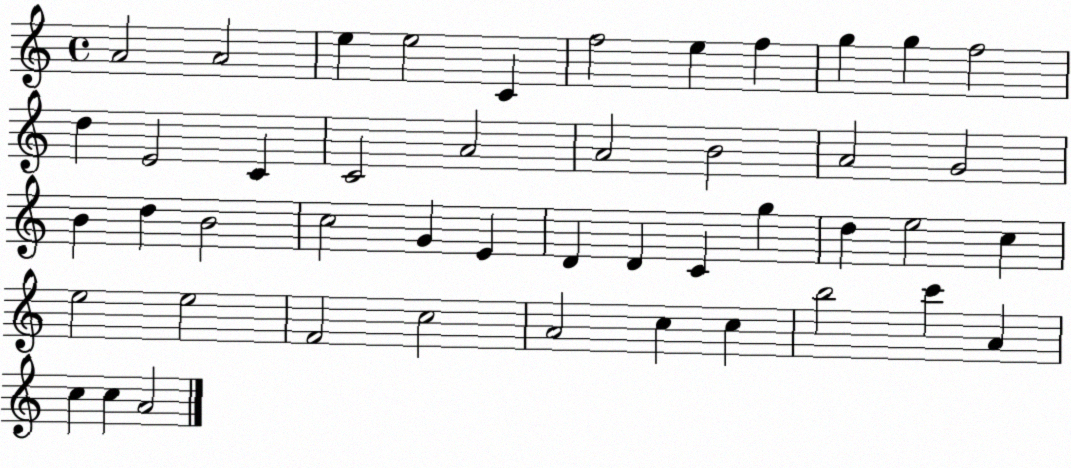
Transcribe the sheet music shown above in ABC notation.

X:1
T:
M:C
L:1/8
K:C
A4 A4 | e2 e4 C2 | f4 e2 f2 | g2 g2 f4 |
d2 E4 C2 | C4 A4 | A4 B4 | A4 G4 |
B2 d2 B4 | c4 G2 E2 | D2 D2 C2 g2 | d2 e4 c2 |
e4 e4 | F4 c4 | A4 c2 c2 | b4 c'2 A2 |
c2 c2 A4 |]